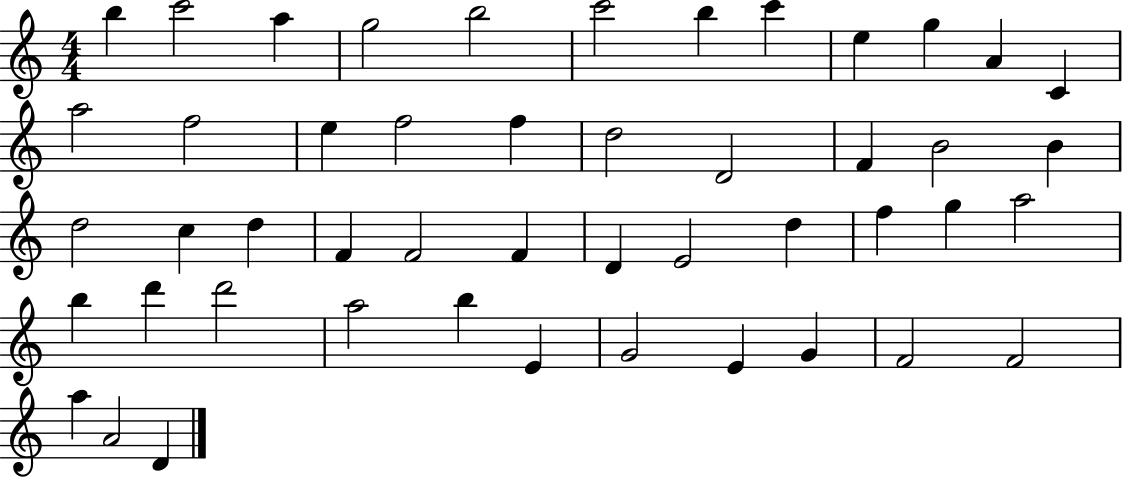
{
  \clef treble
  \numericTimeSignature
  \time 4/4
  \key c \major
  b''4 c'''2 a''4 | g''2 b''2 | c'''2 b''4 c'''4 | e''4 g''4 a'4 c'4 | \break a''2 f''2 | e''4 f''2 f''4 | d''2 d'2 | f'4 b'2 b'4 | \break d''2 c''4 d''4 | f'4 f'2 f'4 | d'4 e'2 d''4 | f''4 g''4 a''2 | \break b''4 d'''4 d'''2 | a''2 b''4 e'4 | g'2 e'4 g'4 | f'2 f'2 | \break a''4 a'2 d'4 | \bar "|."
}